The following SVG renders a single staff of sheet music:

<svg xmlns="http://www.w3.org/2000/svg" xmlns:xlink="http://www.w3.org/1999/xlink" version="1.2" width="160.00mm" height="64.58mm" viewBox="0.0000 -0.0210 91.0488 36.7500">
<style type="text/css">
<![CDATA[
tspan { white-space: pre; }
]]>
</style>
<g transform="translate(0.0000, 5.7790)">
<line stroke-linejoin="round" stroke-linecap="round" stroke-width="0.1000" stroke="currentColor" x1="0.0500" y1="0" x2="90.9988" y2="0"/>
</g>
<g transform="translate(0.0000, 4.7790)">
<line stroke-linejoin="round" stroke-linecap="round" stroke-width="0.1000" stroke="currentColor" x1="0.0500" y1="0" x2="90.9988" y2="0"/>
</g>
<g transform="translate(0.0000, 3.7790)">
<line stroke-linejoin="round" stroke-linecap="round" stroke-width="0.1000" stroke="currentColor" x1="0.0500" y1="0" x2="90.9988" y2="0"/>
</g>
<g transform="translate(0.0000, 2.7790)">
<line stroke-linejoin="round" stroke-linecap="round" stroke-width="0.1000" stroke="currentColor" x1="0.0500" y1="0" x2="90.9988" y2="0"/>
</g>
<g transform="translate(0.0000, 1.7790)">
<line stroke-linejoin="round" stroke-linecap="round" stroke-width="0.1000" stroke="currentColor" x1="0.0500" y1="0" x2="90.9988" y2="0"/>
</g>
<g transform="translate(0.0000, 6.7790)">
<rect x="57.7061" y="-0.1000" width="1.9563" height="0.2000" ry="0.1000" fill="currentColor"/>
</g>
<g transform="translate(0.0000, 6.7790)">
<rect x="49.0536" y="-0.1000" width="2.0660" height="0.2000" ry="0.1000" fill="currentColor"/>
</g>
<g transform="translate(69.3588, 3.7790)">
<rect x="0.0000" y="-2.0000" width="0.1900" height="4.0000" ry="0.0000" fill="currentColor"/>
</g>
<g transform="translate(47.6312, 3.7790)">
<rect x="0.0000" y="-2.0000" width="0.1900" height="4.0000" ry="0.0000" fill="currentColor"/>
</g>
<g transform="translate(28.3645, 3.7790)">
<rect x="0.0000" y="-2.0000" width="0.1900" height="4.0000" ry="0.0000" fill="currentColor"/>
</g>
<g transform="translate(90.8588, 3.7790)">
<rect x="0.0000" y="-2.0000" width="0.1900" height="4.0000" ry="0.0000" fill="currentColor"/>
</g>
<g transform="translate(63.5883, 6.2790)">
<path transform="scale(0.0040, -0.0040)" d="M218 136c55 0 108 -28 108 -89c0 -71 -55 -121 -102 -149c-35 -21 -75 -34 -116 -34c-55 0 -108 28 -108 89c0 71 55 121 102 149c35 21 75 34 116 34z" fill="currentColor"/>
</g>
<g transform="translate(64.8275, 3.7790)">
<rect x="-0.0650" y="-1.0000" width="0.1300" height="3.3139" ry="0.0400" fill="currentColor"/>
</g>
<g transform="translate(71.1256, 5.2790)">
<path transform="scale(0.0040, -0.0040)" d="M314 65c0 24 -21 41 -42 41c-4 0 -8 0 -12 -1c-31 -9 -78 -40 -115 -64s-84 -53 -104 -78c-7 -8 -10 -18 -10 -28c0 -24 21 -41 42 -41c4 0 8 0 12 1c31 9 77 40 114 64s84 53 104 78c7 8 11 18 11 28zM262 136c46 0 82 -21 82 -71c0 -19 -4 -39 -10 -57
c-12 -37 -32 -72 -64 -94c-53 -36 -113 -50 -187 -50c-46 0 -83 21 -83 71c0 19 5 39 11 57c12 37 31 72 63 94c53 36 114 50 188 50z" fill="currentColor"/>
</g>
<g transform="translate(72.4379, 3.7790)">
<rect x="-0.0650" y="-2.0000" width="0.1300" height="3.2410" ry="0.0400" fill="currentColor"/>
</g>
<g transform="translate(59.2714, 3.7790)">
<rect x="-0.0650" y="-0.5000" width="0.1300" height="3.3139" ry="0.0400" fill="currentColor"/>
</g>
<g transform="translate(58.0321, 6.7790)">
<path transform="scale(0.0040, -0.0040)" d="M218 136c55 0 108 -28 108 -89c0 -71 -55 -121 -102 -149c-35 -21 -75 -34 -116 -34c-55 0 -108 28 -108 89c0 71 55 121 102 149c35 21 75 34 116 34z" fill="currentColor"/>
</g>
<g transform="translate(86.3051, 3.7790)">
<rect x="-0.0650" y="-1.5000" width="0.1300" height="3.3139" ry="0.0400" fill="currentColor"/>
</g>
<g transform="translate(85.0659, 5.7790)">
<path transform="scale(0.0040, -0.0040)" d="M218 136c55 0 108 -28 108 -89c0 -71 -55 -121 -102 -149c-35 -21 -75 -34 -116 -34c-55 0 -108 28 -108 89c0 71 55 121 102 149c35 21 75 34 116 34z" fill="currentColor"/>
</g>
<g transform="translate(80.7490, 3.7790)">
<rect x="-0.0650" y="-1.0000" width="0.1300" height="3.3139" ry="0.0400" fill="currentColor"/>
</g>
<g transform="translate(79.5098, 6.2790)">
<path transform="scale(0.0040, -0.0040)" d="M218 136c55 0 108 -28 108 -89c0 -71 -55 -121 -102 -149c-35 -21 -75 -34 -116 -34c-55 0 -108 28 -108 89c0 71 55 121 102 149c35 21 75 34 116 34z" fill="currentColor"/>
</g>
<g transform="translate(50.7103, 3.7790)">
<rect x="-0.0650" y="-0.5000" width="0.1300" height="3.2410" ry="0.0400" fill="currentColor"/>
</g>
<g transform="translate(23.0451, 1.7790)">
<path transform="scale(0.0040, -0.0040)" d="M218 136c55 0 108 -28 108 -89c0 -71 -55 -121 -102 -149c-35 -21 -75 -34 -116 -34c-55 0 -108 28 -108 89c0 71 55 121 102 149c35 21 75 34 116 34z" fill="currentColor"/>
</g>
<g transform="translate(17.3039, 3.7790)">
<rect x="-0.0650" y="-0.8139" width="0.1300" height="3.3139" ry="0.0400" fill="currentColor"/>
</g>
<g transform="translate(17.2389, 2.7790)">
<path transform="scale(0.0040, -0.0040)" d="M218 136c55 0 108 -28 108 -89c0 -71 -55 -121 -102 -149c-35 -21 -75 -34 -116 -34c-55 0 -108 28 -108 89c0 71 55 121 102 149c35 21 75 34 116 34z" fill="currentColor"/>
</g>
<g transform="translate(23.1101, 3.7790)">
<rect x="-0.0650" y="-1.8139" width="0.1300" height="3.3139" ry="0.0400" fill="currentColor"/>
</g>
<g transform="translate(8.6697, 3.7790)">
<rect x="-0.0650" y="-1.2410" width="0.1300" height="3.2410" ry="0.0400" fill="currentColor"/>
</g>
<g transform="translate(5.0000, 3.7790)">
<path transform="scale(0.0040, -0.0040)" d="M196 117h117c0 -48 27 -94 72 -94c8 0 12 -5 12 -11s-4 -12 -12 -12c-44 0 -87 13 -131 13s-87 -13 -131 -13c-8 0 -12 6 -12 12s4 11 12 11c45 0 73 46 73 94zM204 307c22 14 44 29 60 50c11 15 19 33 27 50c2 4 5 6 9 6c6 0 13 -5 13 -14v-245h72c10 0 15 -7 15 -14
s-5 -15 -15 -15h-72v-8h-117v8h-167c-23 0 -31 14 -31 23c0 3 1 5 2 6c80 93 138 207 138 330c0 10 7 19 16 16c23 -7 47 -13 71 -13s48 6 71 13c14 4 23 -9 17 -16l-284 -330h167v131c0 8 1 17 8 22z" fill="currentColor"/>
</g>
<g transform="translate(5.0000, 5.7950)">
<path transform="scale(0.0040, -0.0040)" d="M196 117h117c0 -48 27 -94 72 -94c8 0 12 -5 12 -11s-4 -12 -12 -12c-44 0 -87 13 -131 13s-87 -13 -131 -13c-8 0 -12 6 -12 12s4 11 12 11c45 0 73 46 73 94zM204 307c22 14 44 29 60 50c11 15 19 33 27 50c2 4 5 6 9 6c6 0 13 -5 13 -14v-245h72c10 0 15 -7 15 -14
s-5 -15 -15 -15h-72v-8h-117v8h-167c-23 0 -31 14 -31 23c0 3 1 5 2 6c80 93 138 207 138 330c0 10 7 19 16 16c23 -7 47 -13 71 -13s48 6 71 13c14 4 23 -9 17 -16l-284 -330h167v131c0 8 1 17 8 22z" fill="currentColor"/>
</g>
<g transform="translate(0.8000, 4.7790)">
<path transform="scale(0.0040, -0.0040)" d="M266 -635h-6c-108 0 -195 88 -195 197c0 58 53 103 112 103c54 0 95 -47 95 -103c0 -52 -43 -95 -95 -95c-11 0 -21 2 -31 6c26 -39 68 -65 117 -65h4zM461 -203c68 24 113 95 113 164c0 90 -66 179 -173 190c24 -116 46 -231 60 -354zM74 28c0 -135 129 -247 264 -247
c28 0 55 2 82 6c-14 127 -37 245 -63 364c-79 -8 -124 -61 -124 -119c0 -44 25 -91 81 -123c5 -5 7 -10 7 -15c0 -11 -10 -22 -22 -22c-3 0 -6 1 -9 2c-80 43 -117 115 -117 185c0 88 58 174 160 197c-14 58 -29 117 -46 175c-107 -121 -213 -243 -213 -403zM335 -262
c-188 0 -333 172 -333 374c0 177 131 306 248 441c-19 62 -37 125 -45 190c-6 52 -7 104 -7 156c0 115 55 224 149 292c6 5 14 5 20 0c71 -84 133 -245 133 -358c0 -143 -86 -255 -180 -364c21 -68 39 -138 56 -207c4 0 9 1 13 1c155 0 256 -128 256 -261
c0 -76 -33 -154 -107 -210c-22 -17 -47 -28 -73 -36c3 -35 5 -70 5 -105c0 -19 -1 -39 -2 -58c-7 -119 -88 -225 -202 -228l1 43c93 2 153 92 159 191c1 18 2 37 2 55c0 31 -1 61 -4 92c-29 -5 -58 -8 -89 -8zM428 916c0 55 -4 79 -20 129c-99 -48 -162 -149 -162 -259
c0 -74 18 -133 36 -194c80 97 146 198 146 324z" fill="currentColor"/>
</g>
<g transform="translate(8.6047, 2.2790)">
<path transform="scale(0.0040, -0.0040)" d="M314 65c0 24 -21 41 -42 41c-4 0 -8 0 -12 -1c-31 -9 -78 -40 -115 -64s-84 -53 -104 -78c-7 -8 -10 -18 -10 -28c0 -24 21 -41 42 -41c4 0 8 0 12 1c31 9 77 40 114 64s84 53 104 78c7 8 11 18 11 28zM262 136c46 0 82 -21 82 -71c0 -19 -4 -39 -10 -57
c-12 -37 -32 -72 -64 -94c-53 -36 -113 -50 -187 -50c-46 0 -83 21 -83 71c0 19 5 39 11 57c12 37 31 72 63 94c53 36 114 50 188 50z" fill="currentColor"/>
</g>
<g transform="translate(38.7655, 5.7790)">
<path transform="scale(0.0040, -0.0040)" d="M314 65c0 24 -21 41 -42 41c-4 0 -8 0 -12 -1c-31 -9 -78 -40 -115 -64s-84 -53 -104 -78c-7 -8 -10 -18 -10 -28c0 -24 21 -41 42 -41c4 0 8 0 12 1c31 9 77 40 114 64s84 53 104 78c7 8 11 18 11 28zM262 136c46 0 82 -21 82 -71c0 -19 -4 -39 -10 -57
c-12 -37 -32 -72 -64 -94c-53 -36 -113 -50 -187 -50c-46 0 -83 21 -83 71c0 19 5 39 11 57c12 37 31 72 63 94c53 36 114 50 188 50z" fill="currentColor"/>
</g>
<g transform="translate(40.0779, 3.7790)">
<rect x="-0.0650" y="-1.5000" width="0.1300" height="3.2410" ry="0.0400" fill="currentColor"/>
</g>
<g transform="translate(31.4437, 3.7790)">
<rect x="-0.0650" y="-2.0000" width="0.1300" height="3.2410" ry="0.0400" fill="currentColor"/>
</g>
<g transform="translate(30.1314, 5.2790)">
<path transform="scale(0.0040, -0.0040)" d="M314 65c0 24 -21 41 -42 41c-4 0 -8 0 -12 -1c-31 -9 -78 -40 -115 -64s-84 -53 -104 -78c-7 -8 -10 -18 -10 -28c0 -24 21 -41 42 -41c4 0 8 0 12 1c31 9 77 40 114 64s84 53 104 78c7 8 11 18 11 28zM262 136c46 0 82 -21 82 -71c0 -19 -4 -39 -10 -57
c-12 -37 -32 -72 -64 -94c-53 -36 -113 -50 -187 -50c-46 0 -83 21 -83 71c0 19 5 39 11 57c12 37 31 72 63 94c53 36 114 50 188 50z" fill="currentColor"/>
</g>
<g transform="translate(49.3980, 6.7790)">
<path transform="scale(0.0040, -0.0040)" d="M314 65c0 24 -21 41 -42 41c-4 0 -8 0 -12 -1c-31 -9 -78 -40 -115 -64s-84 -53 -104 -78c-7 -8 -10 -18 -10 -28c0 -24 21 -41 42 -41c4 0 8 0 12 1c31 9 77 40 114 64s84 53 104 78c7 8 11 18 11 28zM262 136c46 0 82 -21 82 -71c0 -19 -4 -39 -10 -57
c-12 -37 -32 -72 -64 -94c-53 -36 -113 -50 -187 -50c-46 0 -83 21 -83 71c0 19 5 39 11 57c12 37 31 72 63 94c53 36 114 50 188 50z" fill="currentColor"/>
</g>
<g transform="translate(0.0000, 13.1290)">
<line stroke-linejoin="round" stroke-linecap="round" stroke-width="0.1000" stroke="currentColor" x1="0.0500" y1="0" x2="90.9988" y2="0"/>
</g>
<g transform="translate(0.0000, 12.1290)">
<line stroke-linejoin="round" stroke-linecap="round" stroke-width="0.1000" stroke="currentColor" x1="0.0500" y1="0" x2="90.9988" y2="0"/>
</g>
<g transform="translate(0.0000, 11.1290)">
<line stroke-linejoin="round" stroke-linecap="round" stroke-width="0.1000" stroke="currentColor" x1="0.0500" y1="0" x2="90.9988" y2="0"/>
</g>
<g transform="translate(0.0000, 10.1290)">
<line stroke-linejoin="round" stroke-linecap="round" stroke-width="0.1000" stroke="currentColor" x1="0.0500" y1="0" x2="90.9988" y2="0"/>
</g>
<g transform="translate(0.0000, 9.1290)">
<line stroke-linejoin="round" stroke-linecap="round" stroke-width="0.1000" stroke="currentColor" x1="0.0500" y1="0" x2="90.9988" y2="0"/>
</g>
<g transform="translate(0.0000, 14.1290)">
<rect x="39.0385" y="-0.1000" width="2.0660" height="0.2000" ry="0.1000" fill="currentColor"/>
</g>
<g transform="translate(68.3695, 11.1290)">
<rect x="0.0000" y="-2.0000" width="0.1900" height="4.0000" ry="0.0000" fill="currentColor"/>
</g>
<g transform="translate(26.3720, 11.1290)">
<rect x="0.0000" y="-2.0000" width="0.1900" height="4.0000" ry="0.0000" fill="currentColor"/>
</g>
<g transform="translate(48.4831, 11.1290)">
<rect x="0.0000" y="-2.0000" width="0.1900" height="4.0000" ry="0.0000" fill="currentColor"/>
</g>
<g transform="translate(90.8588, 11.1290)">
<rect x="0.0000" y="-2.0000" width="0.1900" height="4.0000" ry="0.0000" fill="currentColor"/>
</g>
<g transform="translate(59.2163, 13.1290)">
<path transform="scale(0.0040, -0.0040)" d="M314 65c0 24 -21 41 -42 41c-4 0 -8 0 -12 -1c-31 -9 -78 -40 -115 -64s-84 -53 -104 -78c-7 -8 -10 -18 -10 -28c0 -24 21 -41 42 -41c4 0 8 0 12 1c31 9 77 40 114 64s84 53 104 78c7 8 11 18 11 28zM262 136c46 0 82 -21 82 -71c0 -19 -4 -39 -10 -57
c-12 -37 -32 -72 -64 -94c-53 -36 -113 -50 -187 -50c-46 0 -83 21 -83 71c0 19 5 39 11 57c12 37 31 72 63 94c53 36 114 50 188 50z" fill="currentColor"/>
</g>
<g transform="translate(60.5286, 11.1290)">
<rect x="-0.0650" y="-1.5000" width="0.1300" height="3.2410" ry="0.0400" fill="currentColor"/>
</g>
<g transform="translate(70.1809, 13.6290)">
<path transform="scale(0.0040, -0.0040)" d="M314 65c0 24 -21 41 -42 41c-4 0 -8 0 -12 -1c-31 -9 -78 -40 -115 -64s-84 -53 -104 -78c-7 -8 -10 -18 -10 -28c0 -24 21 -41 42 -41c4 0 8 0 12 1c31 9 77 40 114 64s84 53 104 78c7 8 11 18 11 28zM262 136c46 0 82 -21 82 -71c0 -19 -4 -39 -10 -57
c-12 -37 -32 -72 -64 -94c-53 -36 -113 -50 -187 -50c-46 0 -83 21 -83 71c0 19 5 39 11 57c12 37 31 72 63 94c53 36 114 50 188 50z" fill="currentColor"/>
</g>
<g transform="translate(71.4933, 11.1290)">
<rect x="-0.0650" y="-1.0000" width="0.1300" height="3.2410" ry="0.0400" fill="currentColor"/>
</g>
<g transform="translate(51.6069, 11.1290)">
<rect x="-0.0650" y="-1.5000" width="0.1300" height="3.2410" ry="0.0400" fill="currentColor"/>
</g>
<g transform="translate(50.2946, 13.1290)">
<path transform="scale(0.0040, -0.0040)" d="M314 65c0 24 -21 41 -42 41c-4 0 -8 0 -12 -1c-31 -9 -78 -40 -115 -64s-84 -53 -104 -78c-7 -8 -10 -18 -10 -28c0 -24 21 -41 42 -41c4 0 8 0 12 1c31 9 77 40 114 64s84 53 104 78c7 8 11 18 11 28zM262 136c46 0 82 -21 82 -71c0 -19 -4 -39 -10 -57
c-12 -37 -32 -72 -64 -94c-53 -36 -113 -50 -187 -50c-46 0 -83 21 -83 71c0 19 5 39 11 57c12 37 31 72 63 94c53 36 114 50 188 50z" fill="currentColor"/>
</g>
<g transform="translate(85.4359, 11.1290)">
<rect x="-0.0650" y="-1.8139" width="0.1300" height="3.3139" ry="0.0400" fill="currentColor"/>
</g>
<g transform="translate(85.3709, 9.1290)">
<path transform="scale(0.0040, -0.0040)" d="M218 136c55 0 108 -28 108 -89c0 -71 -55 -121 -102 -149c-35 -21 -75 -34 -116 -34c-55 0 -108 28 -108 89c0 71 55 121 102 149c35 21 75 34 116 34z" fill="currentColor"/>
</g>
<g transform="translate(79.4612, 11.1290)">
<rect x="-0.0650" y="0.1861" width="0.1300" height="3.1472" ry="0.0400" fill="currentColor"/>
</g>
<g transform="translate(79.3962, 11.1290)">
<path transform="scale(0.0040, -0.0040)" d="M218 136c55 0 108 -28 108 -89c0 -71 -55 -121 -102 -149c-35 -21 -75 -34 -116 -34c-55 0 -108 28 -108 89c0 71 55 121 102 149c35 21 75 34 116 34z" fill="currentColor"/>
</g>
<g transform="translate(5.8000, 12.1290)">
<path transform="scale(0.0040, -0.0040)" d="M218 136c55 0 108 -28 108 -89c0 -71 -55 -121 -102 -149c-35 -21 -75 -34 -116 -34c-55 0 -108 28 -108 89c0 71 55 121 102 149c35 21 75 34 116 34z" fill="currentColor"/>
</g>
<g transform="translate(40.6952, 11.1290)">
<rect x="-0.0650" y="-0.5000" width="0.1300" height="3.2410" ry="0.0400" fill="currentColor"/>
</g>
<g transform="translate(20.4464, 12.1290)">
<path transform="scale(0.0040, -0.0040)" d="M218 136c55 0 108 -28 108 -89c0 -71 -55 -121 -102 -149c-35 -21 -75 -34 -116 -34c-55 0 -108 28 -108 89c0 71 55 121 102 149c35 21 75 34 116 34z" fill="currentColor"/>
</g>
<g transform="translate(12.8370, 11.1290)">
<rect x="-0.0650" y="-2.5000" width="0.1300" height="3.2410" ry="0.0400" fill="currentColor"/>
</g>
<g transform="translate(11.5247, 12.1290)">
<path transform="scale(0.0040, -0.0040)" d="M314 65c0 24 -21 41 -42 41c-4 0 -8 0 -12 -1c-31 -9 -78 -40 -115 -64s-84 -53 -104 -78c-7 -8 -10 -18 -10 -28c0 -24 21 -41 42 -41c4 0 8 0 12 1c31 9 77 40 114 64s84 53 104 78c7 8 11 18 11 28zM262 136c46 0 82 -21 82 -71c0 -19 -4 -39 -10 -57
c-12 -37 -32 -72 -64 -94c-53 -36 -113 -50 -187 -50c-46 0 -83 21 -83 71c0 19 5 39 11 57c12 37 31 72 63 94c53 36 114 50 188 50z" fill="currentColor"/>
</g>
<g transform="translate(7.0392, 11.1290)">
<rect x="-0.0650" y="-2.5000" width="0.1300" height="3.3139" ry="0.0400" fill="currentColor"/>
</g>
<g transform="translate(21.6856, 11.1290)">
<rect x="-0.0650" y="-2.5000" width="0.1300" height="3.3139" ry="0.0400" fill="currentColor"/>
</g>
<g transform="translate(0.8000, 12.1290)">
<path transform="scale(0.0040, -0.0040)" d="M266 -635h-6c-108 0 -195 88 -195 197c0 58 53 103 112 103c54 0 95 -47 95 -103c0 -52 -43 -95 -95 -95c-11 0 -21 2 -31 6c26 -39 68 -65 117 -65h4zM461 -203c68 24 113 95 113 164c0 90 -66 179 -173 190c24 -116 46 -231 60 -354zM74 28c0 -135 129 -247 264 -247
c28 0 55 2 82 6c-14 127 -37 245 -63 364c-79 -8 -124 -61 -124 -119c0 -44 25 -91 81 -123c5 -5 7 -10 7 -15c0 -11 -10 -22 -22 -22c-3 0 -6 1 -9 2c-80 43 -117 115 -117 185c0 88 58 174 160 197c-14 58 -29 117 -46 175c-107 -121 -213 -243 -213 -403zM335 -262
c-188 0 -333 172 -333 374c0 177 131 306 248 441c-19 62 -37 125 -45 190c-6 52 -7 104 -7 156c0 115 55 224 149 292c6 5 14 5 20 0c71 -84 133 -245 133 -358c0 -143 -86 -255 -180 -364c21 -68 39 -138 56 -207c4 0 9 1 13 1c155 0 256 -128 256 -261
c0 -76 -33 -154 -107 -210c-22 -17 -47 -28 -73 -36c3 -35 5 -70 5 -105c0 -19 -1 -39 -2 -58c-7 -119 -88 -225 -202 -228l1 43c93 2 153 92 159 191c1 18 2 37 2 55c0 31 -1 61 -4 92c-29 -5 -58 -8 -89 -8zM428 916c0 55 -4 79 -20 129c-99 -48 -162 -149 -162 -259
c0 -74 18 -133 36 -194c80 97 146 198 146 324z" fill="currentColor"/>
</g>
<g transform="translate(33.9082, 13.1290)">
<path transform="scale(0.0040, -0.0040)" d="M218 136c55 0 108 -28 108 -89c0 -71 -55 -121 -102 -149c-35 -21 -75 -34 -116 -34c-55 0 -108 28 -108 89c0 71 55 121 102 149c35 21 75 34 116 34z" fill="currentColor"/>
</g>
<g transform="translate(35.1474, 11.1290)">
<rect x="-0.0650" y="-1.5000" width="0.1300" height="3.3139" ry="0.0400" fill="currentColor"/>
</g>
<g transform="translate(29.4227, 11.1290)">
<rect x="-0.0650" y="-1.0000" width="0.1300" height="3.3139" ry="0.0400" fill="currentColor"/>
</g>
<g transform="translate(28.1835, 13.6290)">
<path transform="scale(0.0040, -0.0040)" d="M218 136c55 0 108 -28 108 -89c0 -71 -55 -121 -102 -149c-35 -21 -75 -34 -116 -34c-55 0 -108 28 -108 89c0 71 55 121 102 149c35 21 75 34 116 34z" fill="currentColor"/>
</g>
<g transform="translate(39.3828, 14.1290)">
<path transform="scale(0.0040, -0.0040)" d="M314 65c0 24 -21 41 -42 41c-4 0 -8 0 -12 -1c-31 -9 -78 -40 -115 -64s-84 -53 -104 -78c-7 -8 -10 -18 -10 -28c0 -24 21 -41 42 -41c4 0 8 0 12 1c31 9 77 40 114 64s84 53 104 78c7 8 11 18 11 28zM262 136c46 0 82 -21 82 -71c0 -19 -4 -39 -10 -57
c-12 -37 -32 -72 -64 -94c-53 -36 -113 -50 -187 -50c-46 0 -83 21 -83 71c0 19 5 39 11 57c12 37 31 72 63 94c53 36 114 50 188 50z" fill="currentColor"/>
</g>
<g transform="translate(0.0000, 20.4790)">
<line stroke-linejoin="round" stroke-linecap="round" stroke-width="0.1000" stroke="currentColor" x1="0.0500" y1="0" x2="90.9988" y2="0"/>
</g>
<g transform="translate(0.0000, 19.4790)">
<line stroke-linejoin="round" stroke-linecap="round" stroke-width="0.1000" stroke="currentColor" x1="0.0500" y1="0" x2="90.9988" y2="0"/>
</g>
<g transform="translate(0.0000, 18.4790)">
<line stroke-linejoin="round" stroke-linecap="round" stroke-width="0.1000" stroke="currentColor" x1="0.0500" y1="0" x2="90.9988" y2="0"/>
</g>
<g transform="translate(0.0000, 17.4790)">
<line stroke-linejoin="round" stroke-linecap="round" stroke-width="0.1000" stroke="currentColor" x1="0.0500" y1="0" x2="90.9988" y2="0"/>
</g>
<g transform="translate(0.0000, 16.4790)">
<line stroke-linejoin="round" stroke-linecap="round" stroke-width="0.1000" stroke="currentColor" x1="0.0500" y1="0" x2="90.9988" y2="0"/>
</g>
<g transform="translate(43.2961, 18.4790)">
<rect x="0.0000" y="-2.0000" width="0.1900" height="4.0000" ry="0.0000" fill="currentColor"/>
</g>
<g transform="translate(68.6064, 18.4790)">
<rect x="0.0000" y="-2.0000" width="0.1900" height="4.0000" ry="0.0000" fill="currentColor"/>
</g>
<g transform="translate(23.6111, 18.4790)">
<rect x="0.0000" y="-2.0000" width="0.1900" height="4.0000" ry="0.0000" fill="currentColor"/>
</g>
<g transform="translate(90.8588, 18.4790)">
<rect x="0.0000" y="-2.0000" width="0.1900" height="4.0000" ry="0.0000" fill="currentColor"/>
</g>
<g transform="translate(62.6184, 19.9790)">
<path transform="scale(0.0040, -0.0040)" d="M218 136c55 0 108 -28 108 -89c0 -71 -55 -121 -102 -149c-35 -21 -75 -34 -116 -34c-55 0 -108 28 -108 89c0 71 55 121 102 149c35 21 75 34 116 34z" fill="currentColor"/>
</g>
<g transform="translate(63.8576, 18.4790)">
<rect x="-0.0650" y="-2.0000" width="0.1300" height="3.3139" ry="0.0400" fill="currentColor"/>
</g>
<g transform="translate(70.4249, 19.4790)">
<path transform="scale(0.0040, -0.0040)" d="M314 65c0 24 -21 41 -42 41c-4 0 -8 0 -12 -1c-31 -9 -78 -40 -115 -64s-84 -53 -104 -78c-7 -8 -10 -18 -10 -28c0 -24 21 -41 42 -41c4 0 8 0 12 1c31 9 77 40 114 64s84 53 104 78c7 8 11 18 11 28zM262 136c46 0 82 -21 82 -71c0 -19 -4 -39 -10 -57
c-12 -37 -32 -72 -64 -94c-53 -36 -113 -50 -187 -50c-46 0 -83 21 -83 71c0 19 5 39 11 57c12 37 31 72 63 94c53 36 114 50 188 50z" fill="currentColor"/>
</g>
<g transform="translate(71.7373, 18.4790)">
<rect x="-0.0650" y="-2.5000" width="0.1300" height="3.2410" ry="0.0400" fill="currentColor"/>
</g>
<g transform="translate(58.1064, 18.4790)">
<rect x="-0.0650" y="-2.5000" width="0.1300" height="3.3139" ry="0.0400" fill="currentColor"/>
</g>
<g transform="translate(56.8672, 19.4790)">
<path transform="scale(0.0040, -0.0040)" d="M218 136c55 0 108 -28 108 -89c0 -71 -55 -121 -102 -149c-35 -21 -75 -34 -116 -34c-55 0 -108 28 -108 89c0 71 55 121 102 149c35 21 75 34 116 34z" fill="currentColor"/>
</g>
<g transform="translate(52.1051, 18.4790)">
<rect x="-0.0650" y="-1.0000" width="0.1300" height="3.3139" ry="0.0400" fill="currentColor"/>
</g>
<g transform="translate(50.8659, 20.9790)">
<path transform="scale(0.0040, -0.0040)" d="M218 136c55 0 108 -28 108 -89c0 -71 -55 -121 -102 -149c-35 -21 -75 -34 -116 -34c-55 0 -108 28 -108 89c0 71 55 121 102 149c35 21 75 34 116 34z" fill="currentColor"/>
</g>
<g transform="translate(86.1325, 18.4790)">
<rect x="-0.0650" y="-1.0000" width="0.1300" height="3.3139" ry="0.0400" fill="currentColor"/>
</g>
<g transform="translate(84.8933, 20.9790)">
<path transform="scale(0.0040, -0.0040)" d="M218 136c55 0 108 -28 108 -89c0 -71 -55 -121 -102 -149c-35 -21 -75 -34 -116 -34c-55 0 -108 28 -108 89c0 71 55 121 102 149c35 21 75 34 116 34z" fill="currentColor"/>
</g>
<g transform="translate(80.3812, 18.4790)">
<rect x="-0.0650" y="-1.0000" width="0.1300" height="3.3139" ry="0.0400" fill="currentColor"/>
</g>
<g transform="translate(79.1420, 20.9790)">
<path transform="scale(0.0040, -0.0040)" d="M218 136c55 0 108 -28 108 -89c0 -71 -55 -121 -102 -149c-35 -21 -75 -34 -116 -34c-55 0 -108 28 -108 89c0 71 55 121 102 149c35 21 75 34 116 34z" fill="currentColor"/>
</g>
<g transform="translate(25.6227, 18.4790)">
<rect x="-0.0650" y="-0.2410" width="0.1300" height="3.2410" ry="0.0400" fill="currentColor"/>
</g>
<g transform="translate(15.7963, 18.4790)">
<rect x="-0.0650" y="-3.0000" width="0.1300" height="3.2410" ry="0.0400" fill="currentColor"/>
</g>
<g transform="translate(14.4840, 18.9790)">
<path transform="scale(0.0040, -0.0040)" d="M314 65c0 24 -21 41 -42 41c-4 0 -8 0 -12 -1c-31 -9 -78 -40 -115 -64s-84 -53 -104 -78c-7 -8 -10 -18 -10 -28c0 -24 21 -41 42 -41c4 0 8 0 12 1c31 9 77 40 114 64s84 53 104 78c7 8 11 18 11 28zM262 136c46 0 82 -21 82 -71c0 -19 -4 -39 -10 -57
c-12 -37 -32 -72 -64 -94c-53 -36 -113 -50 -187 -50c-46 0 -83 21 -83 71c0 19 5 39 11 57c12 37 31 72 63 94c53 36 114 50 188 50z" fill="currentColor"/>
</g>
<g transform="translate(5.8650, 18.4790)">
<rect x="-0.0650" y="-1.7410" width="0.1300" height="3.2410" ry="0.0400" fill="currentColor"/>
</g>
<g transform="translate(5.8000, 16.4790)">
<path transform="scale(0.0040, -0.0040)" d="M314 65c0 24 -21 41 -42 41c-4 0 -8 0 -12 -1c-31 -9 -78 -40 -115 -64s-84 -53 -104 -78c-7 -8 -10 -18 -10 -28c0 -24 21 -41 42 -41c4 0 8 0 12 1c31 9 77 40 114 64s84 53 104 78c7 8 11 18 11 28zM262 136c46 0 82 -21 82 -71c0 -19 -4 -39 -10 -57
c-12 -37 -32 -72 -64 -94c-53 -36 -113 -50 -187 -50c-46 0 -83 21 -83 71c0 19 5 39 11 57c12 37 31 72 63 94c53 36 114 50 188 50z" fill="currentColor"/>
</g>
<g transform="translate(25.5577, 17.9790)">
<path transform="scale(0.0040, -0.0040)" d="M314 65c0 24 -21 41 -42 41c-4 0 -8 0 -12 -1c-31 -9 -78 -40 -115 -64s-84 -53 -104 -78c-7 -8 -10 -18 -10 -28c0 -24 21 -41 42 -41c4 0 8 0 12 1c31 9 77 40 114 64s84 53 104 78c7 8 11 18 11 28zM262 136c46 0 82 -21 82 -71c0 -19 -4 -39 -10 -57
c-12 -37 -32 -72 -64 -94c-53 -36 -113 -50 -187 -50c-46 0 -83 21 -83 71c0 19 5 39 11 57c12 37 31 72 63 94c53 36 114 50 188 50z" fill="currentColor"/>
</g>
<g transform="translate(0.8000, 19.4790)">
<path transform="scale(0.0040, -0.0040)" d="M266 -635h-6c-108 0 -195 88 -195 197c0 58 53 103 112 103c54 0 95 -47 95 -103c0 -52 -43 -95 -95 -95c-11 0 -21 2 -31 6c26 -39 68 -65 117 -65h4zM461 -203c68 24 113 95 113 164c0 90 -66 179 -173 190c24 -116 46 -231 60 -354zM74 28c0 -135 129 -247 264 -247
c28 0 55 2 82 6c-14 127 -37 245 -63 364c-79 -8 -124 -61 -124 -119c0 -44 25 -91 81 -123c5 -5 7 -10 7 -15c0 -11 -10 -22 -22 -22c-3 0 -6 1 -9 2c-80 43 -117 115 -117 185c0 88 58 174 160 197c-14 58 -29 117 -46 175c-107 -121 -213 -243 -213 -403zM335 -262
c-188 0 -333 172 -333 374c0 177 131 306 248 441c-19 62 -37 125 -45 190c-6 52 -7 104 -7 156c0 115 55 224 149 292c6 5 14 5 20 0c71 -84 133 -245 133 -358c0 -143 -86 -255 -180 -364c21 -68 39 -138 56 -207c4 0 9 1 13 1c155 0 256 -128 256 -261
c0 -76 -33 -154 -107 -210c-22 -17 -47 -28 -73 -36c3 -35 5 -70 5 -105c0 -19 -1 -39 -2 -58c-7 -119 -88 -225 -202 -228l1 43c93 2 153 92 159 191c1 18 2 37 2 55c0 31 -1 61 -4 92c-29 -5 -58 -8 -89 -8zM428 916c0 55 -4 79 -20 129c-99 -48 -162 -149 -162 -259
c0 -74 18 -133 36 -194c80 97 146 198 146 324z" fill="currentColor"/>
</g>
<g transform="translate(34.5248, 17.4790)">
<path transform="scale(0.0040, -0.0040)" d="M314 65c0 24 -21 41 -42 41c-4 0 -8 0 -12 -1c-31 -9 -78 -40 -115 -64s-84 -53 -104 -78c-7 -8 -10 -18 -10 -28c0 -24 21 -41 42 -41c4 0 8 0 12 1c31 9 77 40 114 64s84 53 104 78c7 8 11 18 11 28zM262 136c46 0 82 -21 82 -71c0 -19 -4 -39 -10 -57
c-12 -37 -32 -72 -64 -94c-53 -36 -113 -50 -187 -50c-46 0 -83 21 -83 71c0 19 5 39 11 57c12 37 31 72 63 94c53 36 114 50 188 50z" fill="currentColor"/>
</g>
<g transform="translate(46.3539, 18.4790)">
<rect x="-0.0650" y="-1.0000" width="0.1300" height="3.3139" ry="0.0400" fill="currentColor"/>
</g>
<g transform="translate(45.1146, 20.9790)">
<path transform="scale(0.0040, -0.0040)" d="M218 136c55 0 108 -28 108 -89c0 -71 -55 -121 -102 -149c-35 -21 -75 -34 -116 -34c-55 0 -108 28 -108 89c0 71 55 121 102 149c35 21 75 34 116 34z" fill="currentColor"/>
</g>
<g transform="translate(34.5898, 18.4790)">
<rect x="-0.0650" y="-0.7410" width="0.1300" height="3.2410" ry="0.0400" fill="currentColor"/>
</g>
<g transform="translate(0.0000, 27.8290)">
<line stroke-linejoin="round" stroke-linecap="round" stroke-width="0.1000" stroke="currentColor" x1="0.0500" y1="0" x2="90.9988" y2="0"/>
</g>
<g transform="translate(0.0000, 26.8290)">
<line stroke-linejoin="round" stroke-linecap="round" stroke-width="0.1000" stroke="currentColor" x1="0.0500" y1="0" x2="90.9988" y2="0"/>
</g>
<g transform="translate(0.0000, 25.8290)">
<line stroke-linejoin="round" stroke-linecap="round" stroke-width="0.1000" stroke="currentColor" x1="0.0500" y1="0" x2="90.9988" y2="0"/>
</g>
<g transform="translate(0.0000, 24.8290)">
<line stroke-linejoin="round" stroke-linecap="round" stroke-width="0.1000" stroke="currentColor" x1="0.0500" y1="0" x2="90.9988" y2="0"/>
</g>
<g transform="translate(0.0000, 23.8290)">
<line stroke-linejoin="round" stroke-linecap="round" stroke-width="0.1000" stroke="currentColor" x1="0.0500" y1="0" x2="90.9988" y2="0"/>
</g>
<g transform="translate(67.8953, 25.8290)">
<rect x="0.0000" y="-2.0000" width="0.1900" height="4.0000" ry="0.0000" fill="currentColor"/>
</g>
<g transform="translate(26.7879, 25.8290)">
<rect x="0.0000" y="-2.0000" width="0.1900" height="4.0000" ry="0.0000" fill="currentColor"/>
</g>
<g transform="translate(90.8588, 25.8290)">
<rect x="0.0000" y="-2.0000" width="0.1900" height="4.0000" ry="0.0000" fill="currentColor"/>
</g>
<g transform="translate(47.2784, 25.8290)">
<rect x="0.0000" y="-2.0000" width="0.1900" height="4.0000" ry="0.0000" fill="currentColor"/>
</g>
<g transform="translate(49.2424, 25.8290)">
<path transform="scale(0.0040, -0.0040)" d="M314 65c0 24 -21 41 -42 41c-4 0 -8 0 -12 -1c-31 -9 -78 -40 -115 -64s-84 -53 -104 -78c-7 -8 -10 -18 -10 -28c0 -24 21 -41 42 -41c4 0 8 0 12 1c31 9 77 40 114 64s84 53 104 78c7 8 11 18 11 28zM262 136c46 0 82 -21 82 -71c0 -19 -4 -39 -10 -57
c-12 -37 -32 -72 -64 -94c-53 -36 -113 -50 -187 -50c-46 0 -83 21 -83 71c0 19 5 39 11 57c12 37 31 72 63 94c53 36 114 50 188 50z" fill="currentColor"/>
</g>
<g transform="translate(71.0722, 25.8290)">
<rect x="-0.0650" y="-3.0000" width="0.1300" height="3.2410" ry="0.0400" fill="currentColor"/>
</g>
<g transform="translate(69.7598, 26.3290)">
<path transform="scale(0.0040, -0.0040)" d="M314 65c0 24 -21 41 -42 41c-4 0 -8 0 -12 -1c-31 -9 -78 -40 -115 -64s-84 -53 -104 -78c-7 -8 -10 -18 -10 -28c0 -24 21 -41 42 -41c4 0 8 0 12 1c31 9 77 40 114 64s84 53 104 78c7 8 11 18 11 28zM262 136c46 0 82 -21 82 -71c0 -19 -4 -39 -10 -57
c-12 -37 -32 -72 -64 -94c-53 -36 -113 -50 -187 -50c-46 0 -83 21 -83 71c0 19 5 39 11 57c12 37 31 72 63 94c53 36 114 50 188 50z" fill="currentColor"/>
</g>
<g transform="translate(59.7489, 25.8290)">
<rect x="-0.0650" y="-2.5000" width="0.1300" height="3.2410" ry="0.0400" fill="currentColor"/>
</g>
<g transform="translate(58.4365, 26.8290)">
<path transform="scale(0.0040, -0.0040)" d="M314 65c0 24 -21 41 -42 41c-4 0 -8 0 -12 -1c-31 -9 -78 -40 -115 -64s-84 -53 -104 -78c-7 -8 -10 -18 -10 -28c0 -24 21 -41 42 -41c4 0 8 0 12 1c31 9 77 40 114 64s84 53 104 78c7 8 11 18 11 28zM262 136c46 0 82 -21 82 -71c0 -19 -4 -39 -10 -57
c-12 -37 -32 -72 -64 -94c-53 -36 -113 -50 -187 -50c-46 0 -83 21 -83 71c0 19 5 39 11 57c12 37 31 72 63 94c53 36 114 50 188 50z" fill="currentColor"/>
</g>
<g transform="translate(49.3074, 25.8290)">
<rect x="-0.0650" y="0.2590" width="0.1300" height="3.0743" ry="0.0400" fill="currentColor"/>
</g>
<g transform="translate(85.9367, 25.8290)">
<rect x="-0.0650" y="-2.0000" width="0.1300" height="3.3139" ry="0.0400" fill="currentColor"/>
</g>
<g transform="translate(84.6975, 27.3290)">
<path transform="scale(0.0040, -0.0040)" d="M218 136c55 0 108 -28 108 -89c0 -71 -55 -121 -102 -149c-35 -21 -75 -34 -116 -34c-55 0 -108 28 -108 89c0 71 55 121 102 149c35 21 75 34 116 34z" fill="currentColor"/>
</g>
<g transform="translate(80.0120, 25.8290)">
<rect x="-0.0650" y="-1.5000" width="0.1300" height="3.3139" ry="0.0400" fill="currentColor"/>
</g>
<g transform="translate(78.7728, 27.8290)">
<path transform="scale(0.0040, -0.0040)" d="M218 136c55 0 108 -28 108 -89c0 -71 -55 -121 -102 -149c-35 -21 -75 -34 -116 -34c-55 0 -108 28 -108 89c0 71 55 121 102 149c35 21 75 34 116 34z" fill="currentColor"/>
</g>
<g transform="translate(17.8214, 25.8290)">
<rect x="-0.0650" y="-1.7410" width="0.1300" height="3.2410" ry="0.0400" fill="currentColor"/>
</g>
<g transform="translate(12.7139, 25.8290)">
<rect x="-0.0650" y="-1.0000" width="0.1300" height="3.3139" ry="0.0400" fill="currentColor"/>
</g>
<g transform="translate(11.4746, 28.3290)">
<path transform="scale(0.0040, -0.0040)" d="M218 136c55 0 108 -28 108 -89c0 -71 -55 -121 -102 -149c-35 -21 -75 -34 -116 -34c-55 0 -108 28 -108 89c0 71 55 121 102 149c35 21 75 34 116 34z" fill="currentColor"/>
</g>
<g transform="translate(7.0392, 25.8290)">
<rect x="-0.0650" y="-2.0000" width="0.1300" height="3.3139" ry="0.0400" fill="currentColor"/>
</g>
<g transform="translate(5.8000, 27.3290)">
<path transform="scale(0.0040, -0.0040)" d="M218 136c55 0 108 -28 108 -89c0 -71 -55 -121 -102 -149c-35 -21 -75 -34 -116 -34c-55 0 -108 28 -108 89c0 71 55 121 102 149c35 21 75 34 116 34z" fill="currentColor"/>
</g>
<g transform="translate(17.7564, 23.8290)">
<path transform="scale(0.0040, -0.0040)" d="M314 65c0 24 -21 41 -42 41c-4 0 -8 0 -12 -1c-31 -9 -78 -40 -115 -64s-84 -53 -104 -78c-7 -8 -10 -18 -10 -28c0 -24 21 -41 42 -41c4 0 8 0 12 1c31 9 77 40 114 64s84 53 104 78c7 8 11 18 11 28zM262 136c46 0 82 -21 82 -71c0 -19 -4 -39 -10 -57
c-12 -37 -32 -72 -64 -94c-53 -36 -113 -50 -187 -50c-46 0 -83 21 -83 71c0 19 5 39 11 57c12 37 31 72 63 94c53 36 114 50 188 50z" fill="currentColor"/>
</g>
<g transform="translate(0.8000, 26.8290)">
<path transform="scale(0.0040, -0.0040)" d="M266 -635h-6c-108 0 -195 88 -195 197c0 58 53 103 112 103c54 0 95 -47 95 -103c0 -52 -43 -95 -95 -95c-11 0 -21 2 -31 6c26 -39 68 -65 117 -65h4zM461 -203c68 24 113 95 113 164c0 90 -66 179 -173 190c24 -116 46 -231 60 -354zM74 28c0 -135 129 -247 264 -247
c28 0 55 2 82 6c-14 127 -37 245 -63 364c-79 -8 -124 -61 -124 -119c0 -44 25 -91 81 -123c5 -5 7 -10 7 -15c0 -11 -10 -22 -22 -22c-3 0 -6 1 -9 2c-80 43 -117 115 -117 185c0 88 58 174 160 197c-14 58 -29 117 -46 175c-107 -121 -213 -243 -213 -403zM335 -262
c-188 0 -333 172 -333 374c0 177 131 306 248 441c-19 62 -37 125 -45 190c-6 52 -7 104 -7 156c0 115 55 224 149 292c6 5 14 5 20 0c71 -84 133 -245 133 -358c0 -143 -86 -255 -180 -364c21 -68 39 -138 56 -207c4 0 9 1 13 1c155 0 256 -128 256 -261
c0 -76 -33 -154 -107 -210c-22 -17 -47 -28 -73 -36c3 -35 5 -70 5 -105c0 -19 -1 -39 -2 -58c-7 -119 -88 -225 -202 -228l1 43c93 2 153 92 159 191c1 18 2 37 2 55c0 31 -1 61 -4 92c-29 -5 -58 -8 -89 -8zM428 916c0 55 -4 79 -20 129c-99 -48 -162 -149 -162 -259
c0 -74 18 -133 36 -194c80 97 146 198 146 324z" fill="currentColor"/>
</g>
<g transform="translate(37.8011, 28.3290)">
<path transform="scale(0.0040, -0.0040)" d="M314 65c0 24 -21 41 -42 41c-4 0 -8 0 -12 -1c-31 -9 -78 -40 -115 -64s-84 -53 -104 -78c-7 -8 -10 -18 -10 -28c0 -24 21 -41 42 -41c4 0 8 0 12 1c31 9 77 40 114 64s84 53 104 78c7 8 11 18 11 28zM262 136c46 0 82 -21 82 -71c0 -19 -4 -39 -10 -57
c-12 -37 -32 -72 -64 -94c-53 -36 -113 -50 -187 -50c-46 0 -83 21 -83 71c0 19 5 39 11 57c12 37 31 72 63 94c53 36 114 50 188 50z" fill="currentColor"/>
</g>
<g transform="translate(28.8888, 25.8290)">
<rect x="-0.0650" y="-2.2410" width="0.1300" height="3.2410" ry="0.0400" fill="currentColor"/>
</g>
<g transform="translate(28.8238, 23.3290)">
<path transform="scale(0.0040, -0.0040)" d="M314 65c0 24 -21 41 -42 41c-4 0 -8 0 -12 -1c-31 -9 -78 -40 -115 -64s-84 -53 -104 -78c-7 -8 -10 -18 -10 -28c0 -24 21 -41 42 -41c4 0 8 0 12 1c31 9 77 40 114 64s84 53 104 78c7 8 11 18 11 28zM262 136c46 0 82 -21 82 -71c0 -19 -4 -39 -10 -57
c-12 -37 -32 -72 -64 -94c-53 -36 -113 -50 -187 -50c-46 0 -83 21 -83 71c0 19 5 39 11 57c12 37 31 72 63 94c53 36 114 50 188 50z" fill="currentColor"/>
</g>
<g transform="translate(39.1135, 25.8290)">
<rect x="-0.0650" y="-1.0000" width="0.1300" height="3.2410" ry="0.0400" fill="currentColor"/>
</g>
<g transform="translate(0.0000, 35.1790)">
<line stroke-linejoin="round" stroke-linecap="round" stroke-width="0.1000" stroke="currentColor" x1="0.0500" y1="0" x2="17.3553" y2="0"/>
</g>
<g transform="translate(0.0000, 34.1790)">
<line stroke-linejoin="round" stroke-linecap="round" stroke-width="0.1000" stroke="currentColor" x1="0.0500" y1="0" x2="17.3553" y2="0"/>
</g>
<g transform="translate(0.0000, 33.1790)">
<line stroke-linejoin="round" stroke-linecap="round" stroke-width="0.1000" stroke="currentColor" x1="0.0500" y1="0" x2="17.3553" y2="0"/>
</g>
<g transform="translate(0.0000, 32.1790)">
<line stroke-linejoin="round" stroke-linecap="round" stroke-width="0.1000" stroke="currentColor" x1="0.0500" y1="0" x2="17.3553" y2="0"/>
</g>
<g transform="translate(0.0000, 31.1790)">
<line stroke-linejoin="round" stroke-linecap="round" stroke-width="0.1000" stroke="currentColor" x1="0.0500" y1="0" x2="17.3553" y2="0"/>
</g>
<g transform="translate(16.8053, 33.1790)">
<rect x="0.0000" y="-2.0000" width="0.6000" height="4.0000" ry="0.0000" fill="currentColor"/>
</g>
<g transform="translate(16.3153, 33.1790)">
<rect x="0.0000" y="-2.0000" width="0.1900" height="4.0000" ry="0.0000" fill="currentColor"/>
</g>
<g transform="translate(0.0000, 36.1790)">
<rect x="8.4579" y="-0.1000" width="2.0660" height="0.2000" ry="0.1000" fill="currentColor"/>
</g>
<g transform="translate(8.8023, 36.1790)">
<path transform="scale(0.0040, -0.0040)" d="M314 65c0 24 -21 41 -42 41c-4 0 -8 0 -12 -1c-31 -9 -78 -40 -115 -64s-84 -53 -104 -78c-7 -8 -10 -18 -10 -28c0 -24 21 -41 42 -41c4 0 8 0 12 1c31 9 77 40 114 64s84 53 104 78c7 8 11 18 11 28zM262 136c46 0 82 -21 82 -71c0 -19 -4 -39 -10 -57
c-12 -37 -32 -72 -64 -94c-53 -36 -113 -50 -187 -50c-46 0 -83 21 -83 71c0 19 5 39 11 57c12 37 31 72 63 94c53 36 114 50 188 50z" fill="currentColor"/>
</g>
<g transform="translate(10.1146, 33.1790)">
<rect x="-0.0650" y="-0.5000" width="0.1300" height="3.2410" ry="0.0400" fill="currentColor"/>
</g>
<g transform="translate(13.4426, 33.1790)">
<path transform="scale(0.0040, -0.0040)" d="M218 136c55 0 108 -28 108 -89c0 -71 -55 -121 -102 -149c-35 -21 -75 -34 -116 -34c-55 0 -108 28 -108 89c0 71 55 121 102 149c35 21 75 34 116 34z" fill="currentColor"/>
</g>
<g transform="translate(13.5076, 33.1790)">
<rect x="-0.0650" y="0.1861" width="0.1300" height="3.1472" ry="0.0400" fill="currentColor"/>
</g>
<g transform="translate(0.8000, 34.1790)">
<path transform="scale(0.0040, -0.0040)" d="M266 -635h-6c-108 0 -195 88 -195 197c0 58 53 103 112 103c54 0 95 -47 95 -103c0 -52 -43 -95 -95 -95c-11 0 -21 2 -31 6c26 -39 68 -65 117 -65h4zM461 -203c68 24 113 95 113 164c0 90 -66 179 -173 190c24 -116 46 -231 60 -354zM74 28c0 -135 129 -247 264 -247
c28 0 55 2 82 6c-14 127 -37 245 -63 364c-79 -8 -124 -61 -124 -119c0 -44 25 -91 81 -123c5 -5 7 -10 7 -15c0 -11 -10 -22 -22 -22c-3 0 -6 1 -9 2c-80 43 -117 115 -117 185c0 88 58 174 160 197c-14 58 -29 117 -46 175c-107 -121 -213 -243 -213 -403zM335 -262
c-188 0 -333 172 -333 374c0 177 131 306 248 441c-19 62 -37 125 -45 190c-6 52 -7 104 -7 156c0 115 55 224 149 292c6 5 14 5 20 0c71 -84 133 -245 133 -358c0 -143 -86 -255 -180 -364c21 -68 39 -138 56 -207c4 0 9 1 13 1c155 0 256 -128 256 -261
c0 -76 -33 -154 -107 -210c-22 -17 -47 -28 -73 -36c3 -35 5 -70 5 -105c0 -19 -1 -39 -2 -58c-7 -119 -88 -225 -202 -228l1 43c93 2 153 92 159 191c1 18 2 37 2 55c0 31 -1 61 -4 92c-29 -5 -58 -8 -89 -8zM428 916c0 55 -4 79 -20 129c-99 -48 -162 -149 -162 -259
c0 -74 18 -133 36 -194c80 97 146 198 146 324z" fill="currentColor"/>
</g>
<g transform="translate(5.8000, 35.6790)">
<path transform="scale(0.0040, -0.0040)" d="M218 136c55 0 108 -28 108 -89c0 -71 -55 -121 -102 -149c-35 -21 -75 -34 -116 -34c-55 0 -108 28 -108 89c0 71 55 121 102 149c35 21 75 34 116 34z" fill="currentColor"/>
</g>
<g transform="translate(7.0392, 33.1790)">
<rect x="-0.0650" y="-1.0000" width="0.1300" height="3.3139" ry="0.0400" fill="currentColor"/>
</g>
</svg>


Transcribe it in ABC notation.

X:1
T:
M:4/4
L:1/8
K:C
e4 d2 f2 | F4 E4 | C4 C2 D2 | F4 D2 E2 |
G2 G4 G2 | D2 E2 C4 | E4 E4 | D4 B2 f2 |
f4 A4 | c4 d4 | D2 D2 G2 F2 | G4 D2 D2 |
F2 D2 f4 | g4 D4 | B4 G4 | A4 E2 F2 |
D2 C4 B2 |]